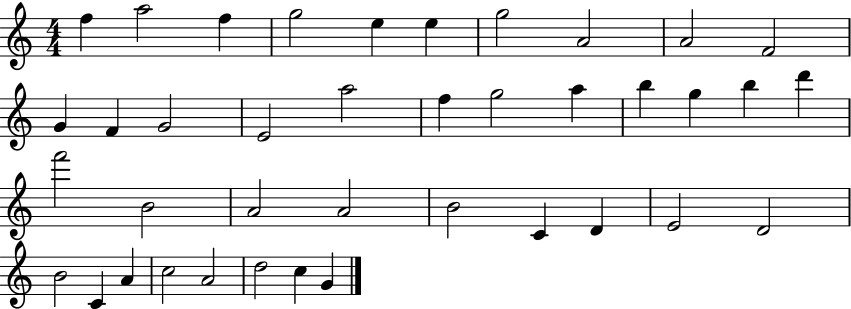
X:1
T:
M:4/4
L:1/8
K:C
f2 a4 f2 | g4 e2 e2 | g4 A4 | A4 F4 |
G2 F2 G4 | E4 a4 | f2 g4 a2 | b2 g2 b2 d'2 |
f'4 B4 | A4 A4 | B4 C2 D2 | E4 D4 |
B4 C2 A2 | c4 A4 | d4 c2 G2 |]